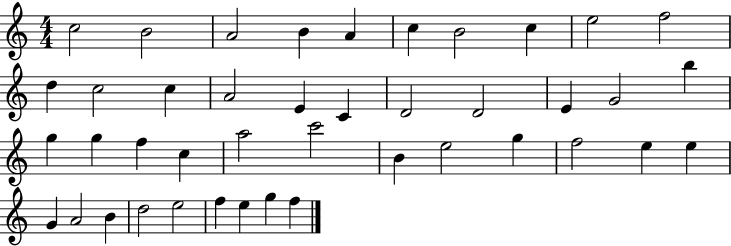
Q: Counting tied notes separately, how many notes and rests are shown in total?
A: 42